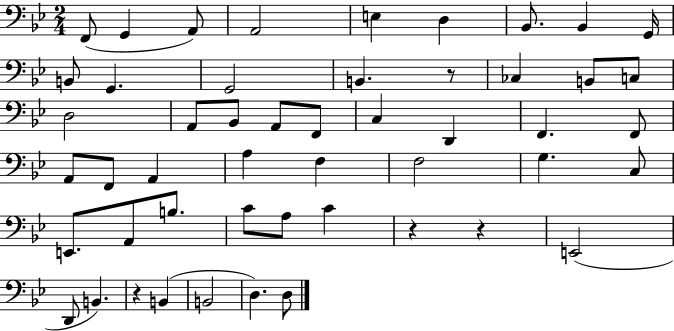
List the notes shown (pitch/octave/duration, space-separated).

F2/e G2/q A2/e A2/h E3/q D3/q Bb2/e. Bb2/q G2/s B2/e G2/q. G2/h B2/q. R/e Cb3/q B2/e C3/e D3/h A2/e Bb2/e A2/e F2/e C3/q D2/q F2/q. F2/e A2/e F2/e A2/q A3/q F3/q F3/h G3/q. C3/e E2/e. A2/e B3/e. C4/e A3/e C4/q R/q R/q E2/h D2/e B2/q. R/q B2/q B2/h D3/q. D3/e